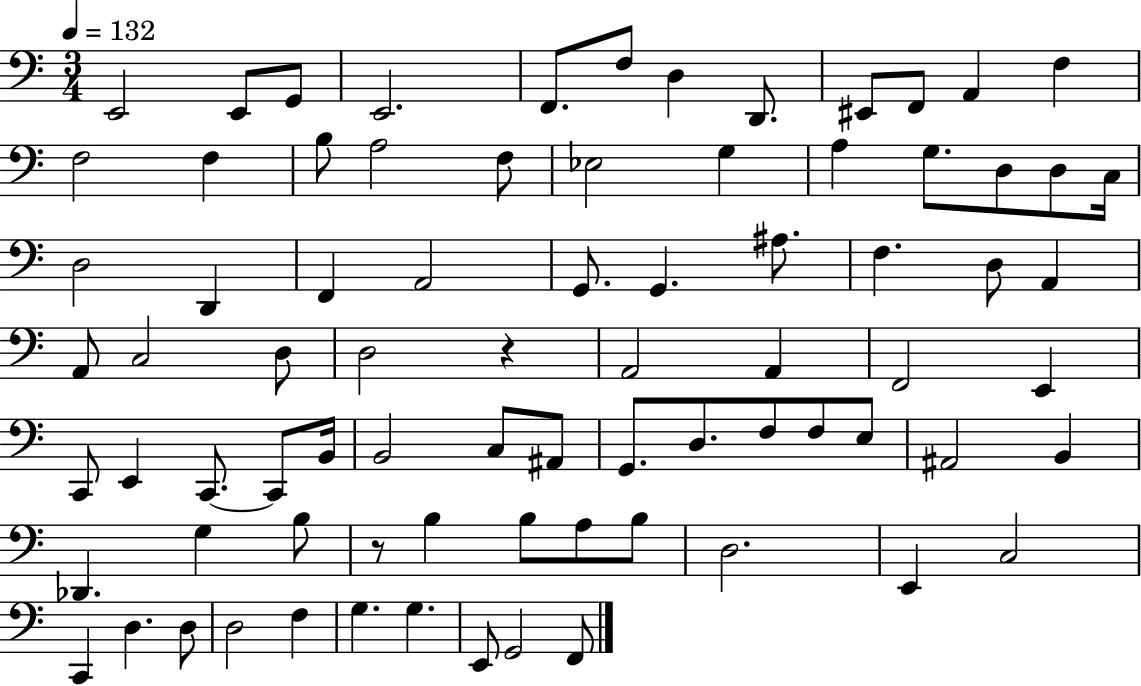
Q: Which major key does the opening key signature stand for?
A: C major